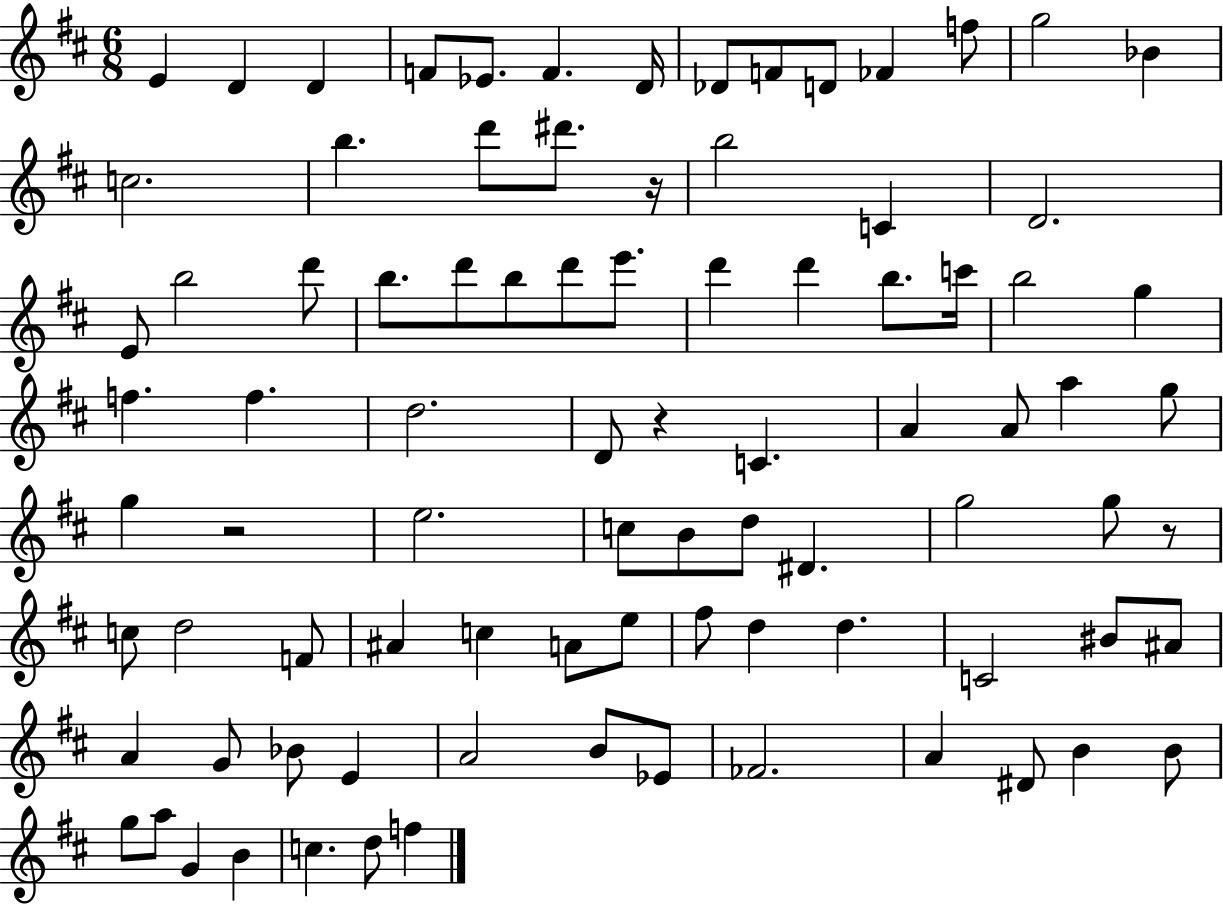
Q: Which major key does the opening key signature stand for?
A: D major